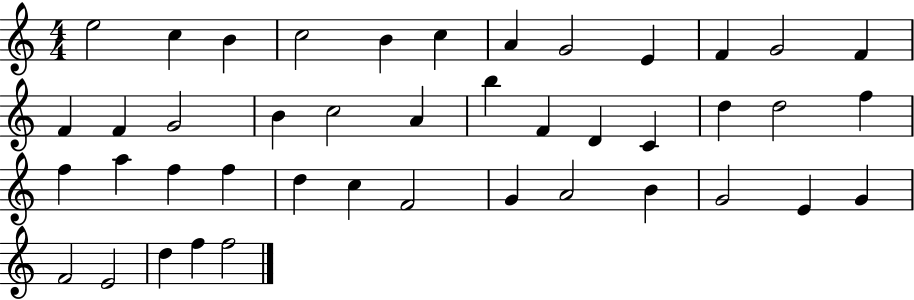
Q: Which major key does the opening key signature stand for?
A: C major